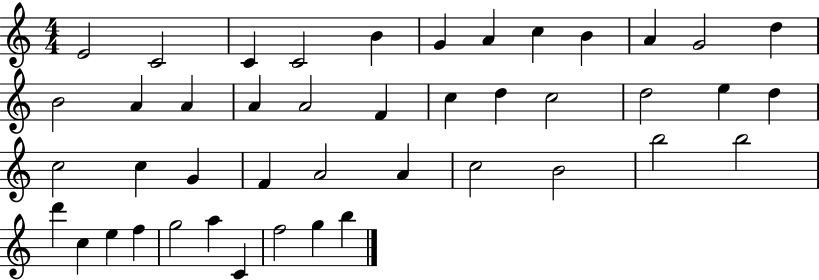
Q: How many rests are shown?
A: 0